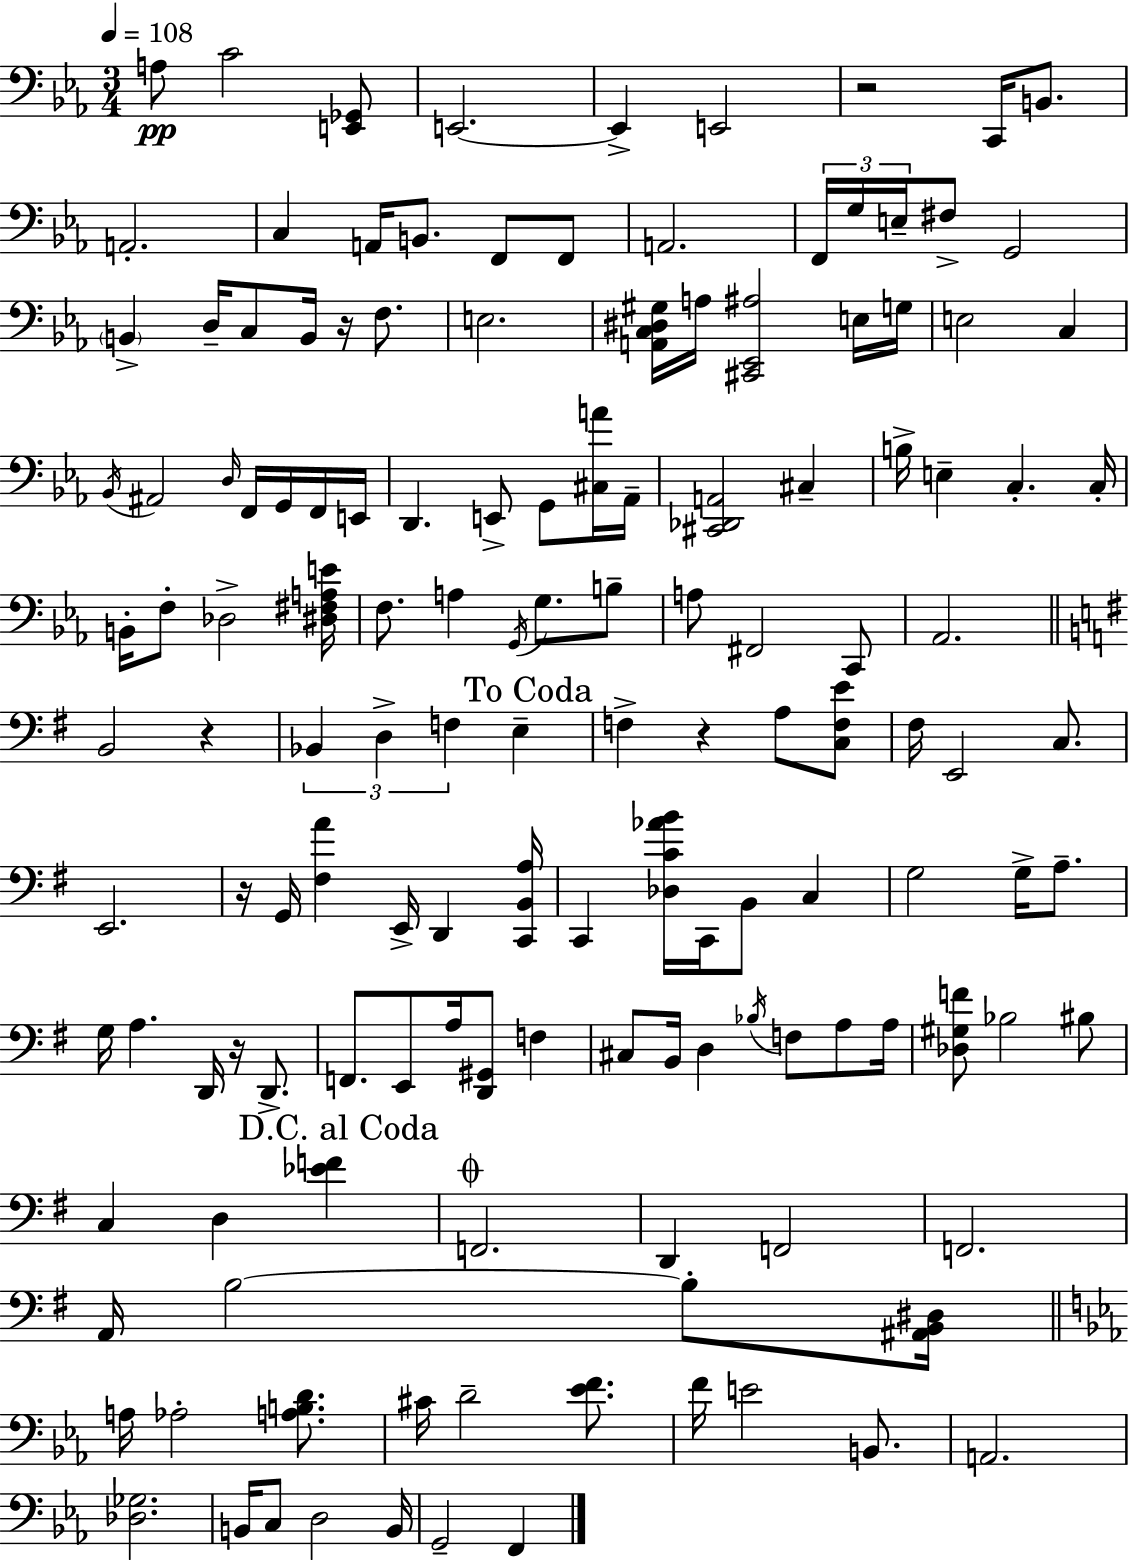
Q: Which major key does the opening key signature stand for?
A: Eb major